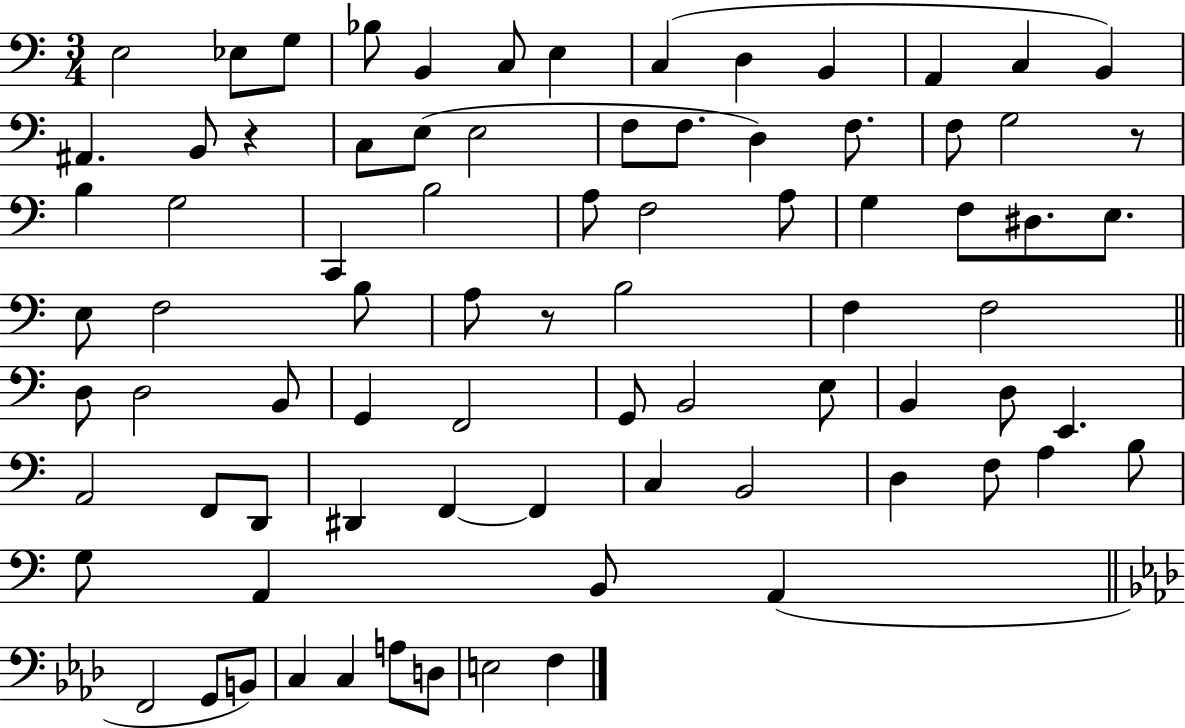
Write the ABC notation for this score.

X:1
T:
M:3/4
L:1/8
K:C clef=bass
E,4 _E, G, | _B, =B,,2 C, E,2 | (C,2 D,2 B,,2 | A,,2 C,2 B,,2) |
^A,,3 B,, z2 | C, (E, E,4 | F, F,3/2 D,2) F,3/2 | F, G,4 z |
B,2 G,4 | C,,2 B,4 | A, F,4 A, | G,2 F, ^D,3/2 E,3/2 |
E, F,4 B, | A, z B,4 | F,2 F,4 ||
K:C clef=bass
D, D,4 B,, | G,,2 F,,4 | G,, B,,4 E, | B,,2 D, E,,3 |
A,,4 F,, D,, | ^D,,2 F,,2- F,,2 | C,2 B,,4 | D,2 F, A,2 B, |
G, A,,2 B,, (A,,2 ||
K:Fm clef=bass
F,,4 G,, =B,,) | C,2 C,2 =A, =D, | =E,4 F,2 |]